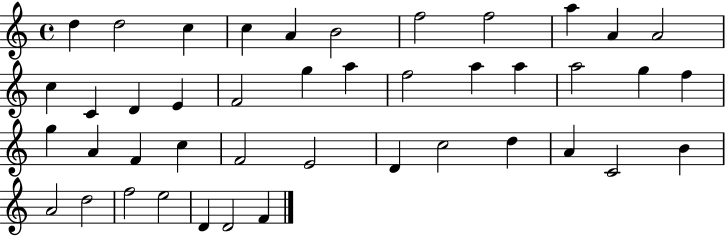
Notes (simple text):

D5/q D5/h C5/q C5/q A4/q B4/h F5/h F5/h A5/q A4/q A4/h C5/q C4/q D4/q E4/q F4/h G5/q A5/q F5/h A5/q A5/q A5/h G5/q F5/q G5/q A4/q F4/q C5/q F4/h E4/h D4/q C5/h D5/q A4/q C4/h B4/q A4/h D5/h F5/h E5/h D4/q D4/h F4/q